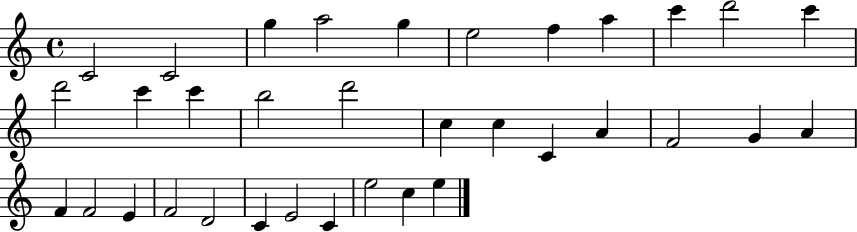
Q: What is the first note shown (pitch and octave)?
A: C4